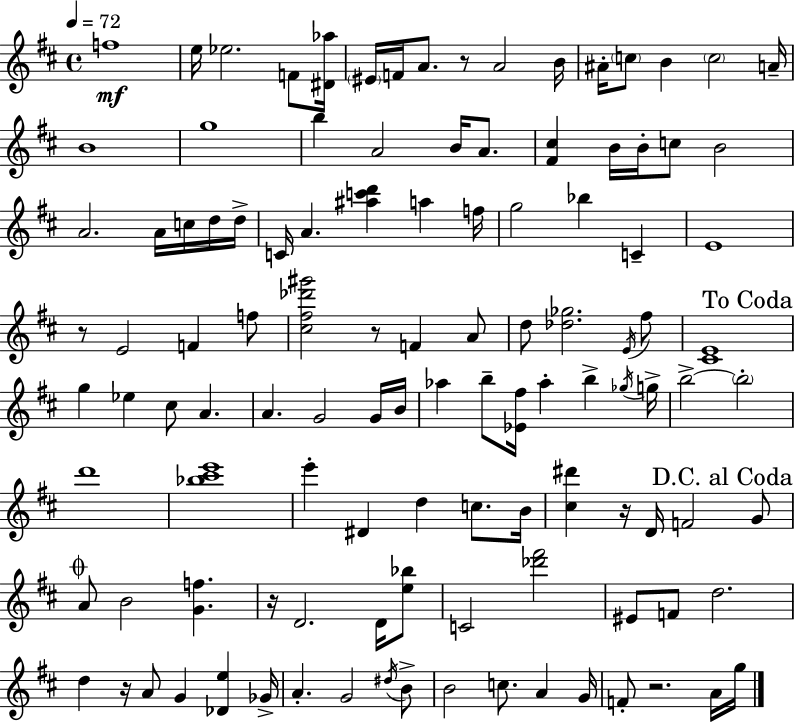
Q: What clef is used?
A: treble